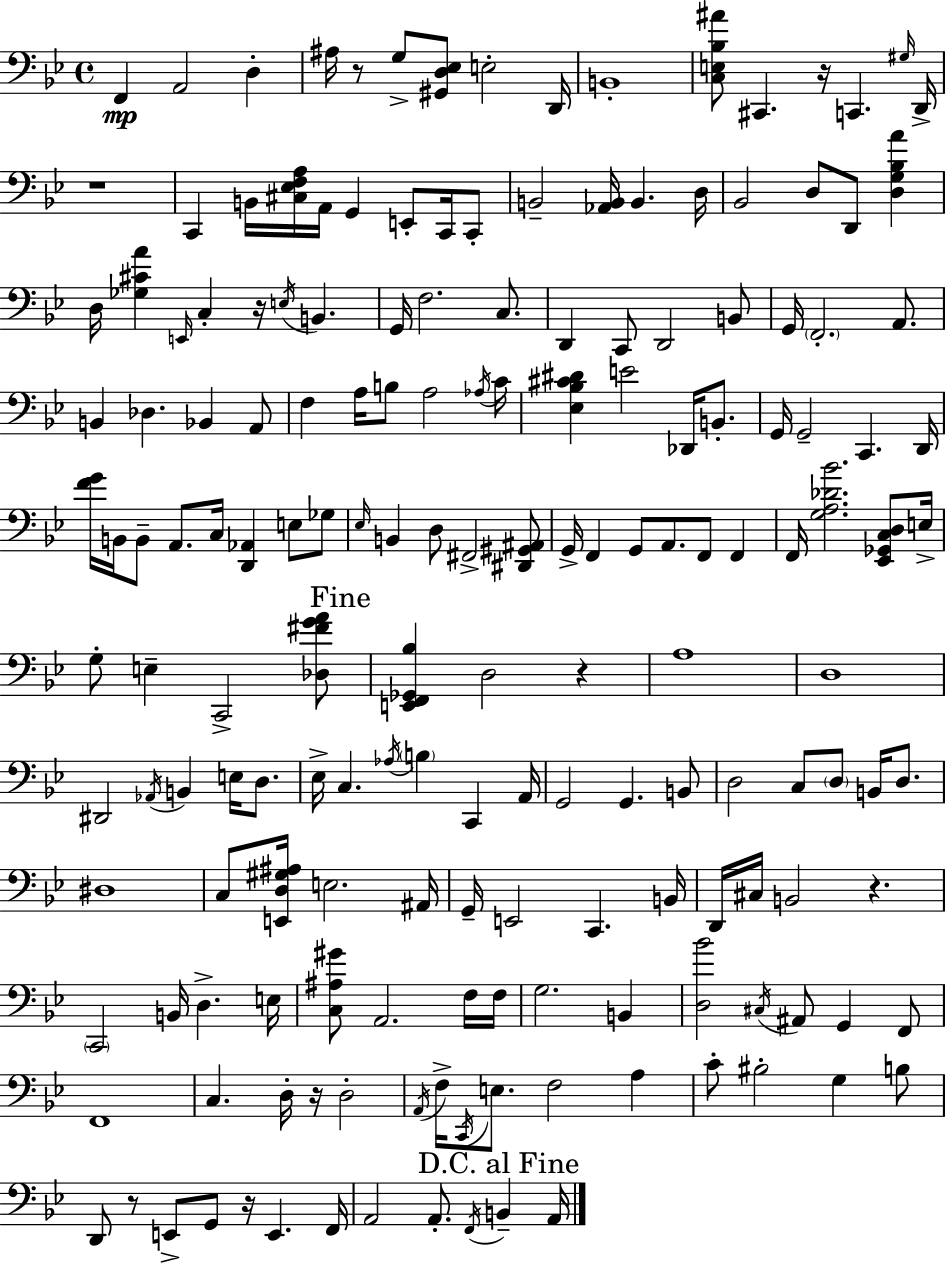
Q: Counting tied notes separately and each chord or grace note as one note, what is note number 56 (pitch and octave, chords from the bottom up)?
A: C4